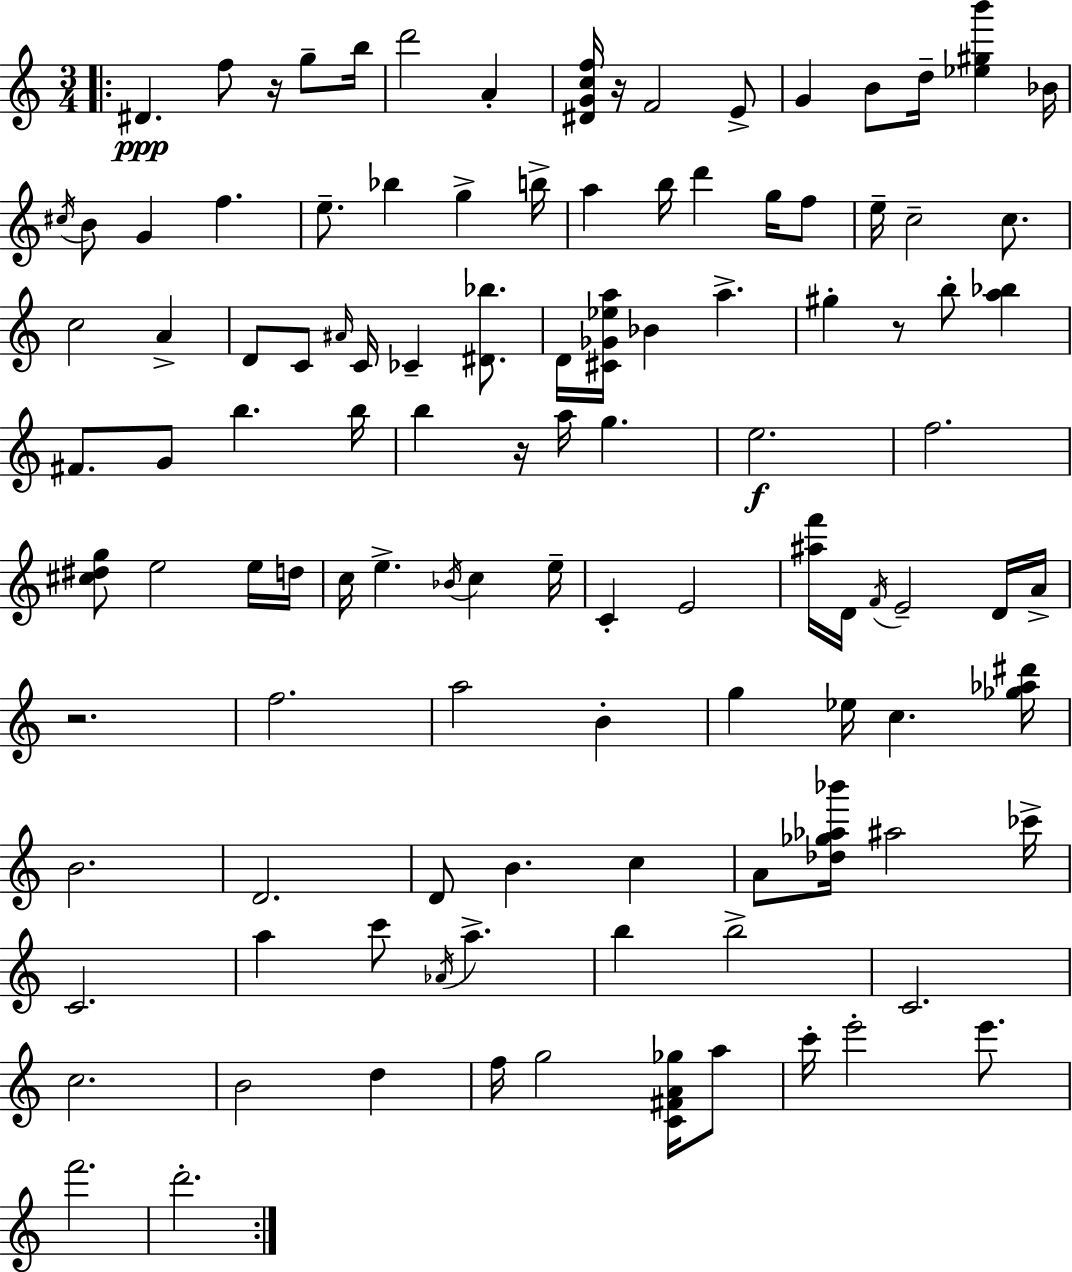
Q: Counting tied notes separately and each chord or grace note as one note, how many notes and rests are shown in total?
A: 112